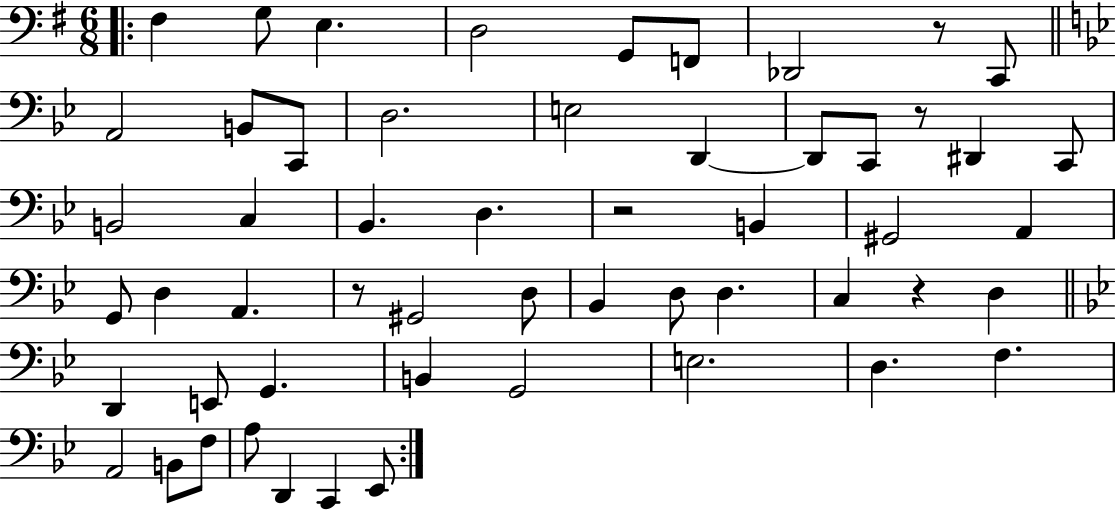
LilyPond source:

{
  \clef bass
  \numericTimeSignature
  \time 6/8
  \key g \major
  \repeat volta 2 { \bar ".|:" fis4 g8 e4. | d2 g,8 f,8 | des,2 r8 c,8 | \bar "||" \break \key bes \major a,2 b,8 c,8 | d2. | e2 d,4~ | d,8 c,8 r8 dis,4 c,8 | \break b,2 c4 | bes,4. d4. | r2 b,4 | gis,2 a,4 | \break g,8 d4 a,4. | r8 gis,2 d8 | bes,4 d8 d4. | c4 r4 d4 | \break \bar "||" \break \key bes \major d,4 e,8 g,4. | b,4 g,2 | e2. | d4. f4. | \break a,2 b,8 f8 | a8 d,4 c,4 ees,8 | }
}